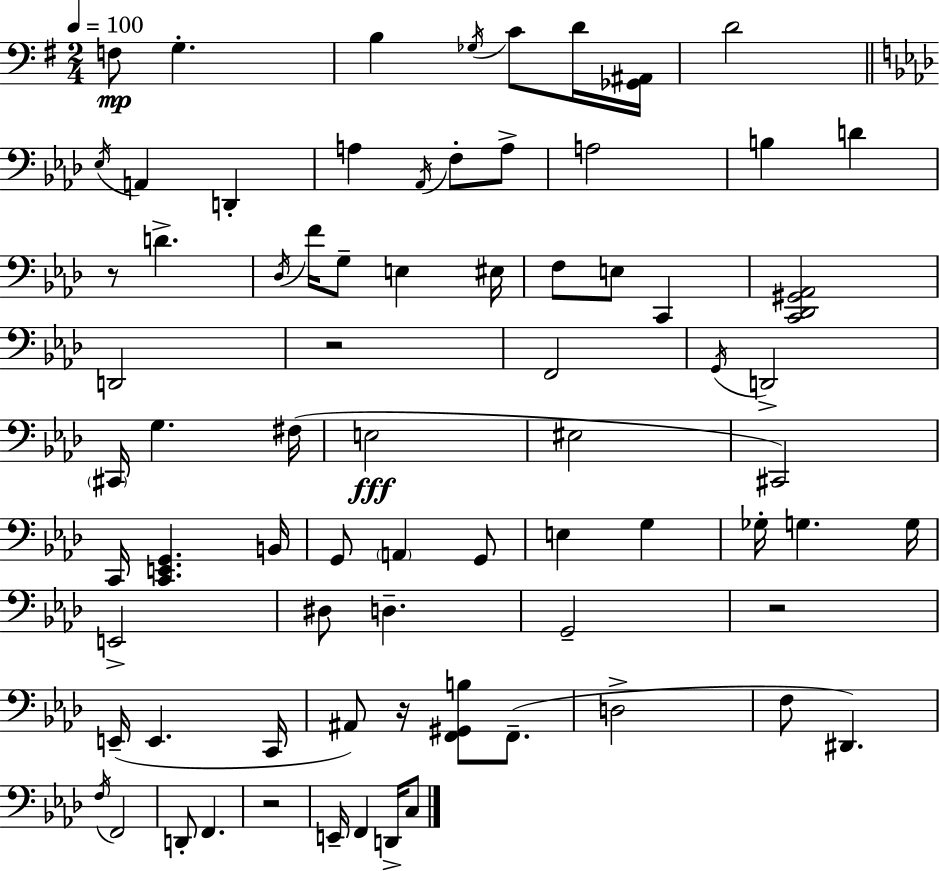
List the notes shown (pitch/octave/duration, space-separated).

F3/e G3/q. B3/q {Gb3/s} C4/e D4/s [Gb2,A#2]/s D4/h {Eb3/s} A2/q D2/q A3/q {Ab2/s} F3/e A3/e A3/h B3/q D4/q R/e D4/q. {Db3/s} F4/s G3/e E3/q E#3/s F3/e E3/e C2/q [C2,Db2,G#2,Ab2]/h D2/h R/h F2/h {G2/s} D2/h C#2/s G3/q. F#3/s E3/h E#3/h C#2/h C2/s [C2,E2,G2]/q. B2/s G2/e A2/q G2/e E3/q G3/q Gb3/s G3/q. G3/s E2/h D#3/e D3/q. G2/h R/h E2/s E2/q. C2/s A#2/e R/s [F2,G#2,B3]/e F2/e. D3/h F3/e D#2/q. {F3/s} F2/h D2/e F2/q. R/h E2/s F2/q D2/s C3/e